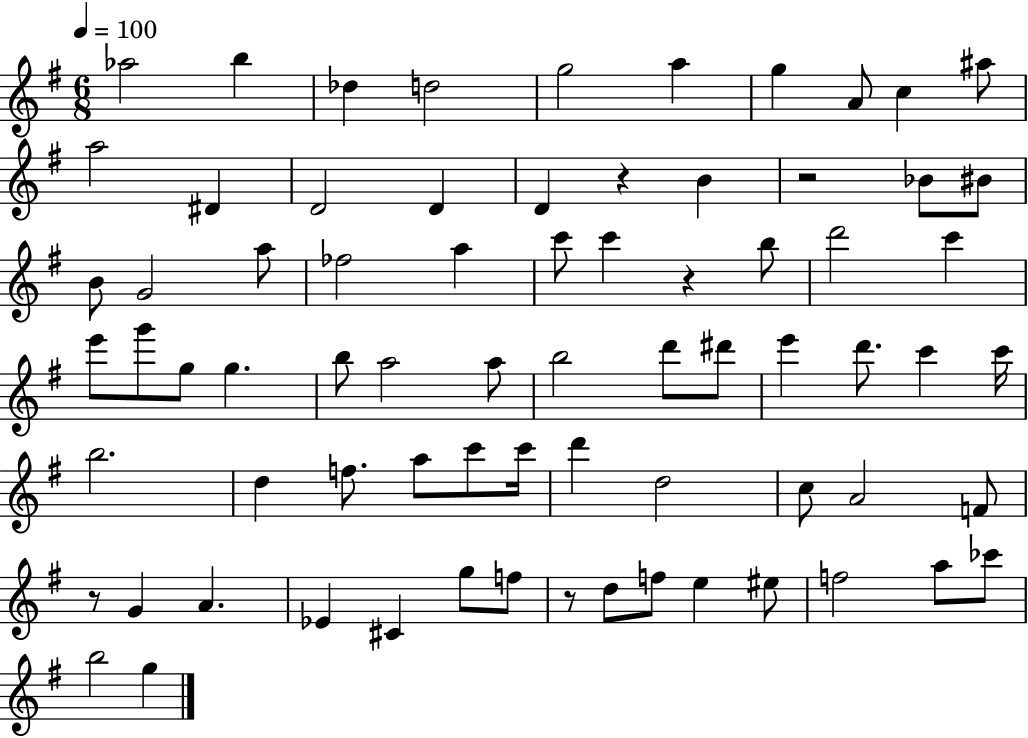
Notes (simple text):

Ab5/h B5/q Db5/q D5/h G5/h A5/q G5/q A4/e C5/q A#5/e A5/h D#4/q D4/h D4/q D4/q R/q B4/q R/h Bb4/e B#4/e B4/e G4/h A5/e Fb5/h A5/q C6/e C6/q R/q B5/e D6/h C6/q E6/e G6/e G5/e G5/q. B5/e A5/h A5/e B5/h D6/e D#6/e E6/q D6/e. C6/q C6/s B5/h. D5/q F5/e. A5/e C6/e C6/s D6/q D5/h C5/e A4/h F4/e R/e G4/q A4/q. Eb4/q C#4/q G5/e F5/e R/e D5/e F5/e E5/q E#5/e F5/h A5/e Cb6/e B5/h G5/q